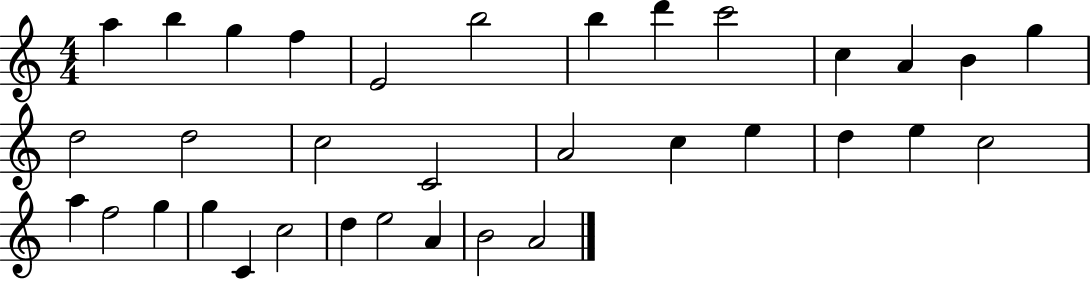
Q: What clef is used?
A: treble